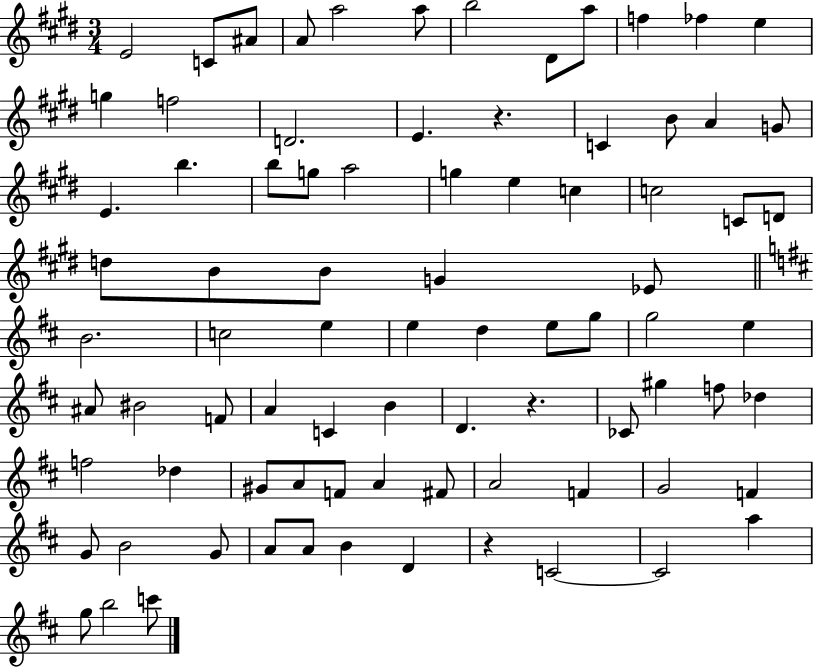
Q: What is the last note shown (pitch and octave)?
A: C6